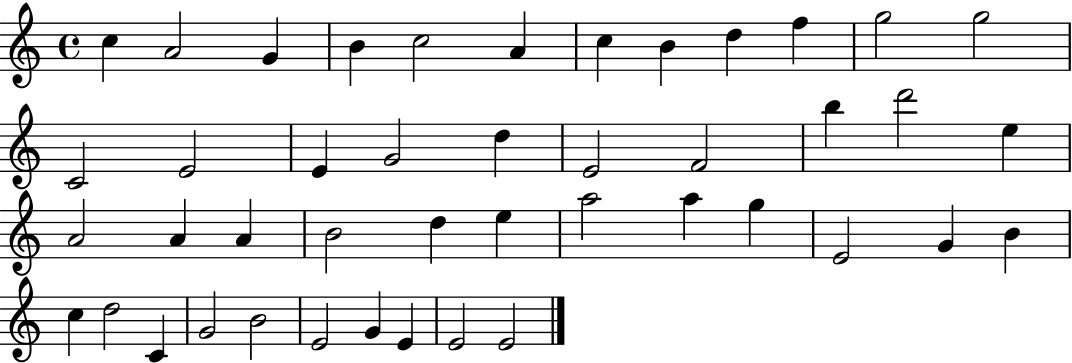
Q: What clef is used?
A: treble